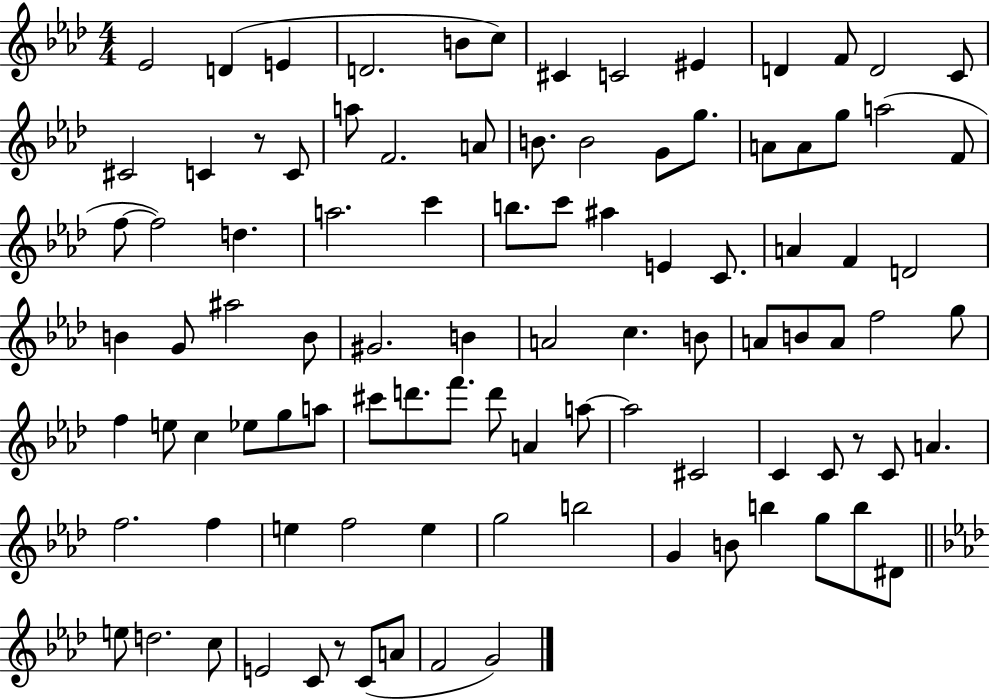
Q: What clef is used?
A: treble